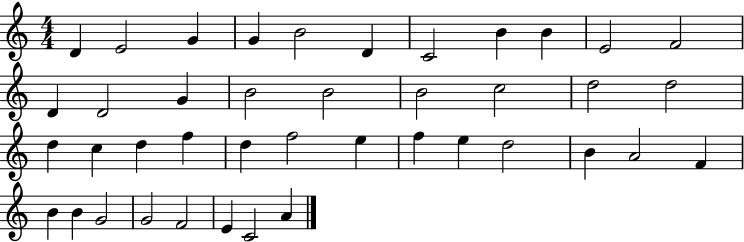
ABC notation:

X:1
T:
M:4/4
L:1/8
K:C
D2 E4 G2 | G2 B4 D2 | C4 B2 B2 | E4 F4 |
D2 D4 G2 | B4 B4 | B4 c4 | d4 d4 |
d2 c2 d2 f2 | d2 f4 e2 | f2 e2 d4 | B2 A4 F2 |
B2 B2 G4 | G4 F4 | E2 C4 A2 |]